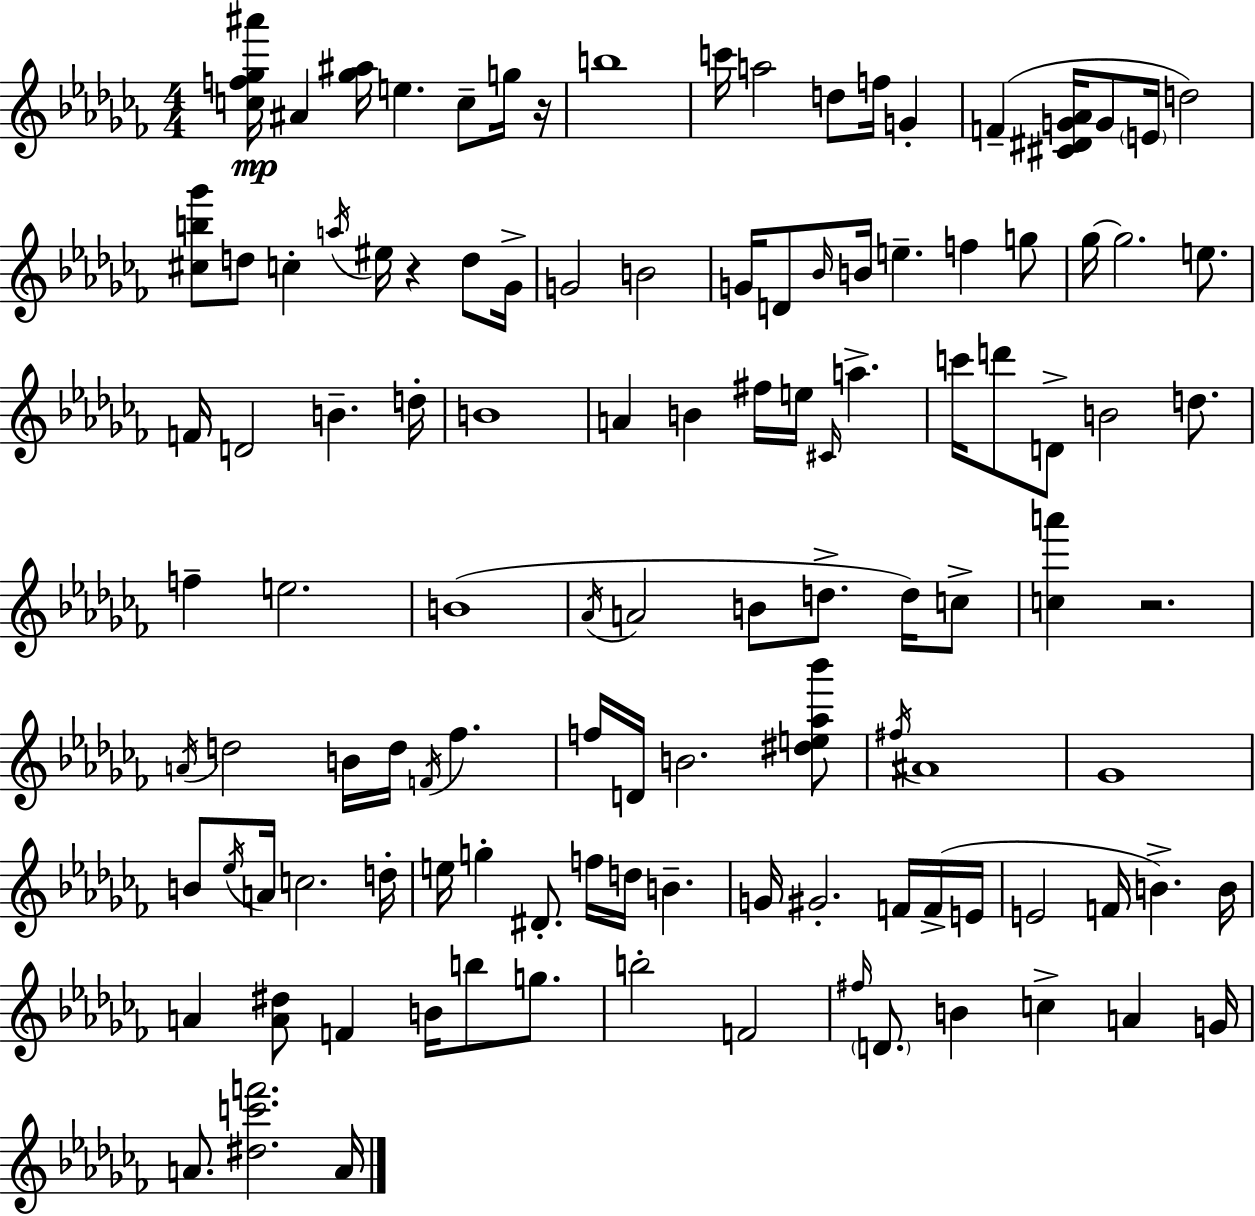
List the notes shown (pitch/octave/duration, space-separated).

[C5,F5,Gb5,A#6]/s A#4/q [Gb5,A#5]/s E5/q. C5/e G5/s R/s B5/w C6/s A5/h D5/e F5/s G4/q F4/q [C#4,D#4,G4,Ab4]/s G4/e E4/s D5/h [C#5,B5,Gb6]/e D5/e C5/q {A5/s} E#5/s R/q D5/e Gb4/s G4/h B4/h G4/s D4/e {Bb4/s} B4/s E5/q. F5/q G5/e Gb5/s Gb5/h. E5/e. F4/s D4/h B4/q. D5/s B4/w A4/q B4/q F#5/s E5/s {C#4/s} A5/q. C6/s D6/e D4/e B4/h D5/e. F5/q E5/h. B4/w {Ab4/s} A4/h B4/e D5/e. D5/s C5/e [C5,A6]/q R/h. {A4/s} D5/h B4/s D5/s {F4/s} Fb5/q. F5/s D4/s B4/h. [D#5,E5,Ab5,Bb6]/e {F#5/s} A#4/w Gb4/w B4/e {Eb5/s} A4/s C5/h. D5/s E5/s G5/q D#4/e. F5/s D5/s B4/q. G4/s G#4/h. F4/s F4/s E4/s E4/h F4/s B4/q. B4/s A4/q [A4,D#5]/e F4/q B4/s B5/e G5/e. B5/h F4/h {F#5/s} D4/e. B4/q C5/q A4/q G4/s A4/e. [D#5,C6,F6]/h. A4/s